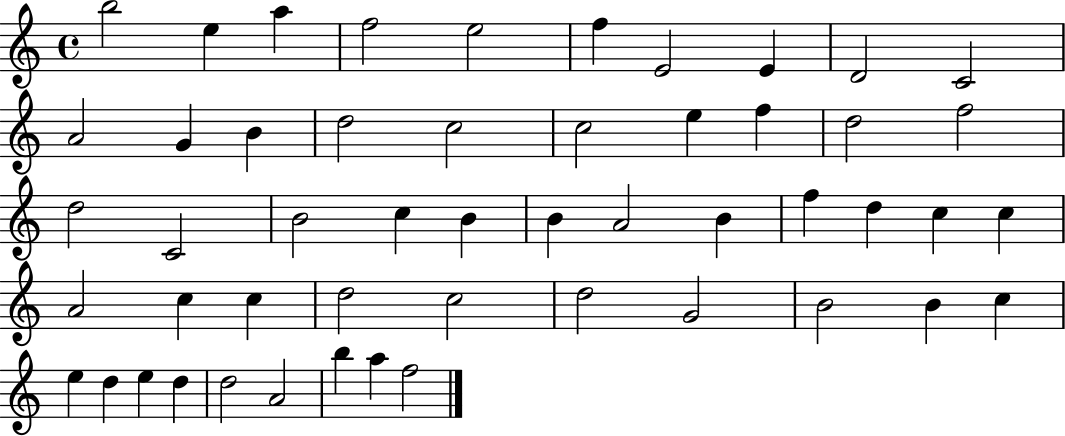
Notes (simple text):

B5/h E5/q A5/q F5/h E5/h F5/q E4/h E4/q D4/h C4/h A4/h G4/q B4/q D5/h C5/h C5/h E5/q F5/q D5/h F5/h D5/h C4/h B4/h C5/q B4/q B4/q A4/h B4/q F5/q D5/q C5/q C5/q A4/h C5/q C5/q D5/h C5/h D5/h G4/h B4/h B4/q C5/q E5/q D5/q E5/q D5/q D5/h A4/h B5/q A5/q F5/h